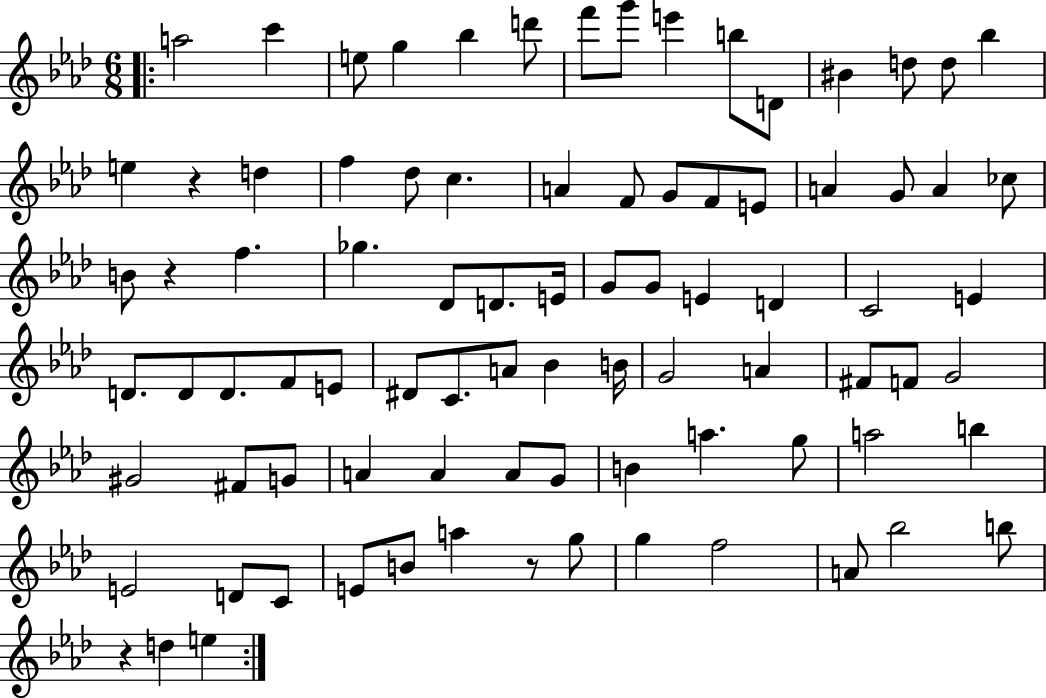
X:1
T:
M:6/8
L:1/8
K:Ab
|: =a4 c'2 | =e g2 b2 =d' | f' g' =e'2 =b =D | ^B2 =d =d _b2 |
=e2 z2 =d2 | f2 d c3 | =A2 F G F =E | =A2 G =A2 _c |
=B z2 f3 | _g3 D =D3/2 =E/2 | G G =E2 =D2 | C4 =E2 |
=D3/2 =D =D3/2 F =E | ^D C3/2 =A B2 =B/2 | G4 =A2 | ^F =F G4 |
^G4 ^F =G | =A2 =A2 =A G | =B2 =a3 g | =a4 =b2 |
=E4 =D C | =E =B =a2 z g | g2 f4 | =A b4 =b |
z2 =d2 =e2 :|